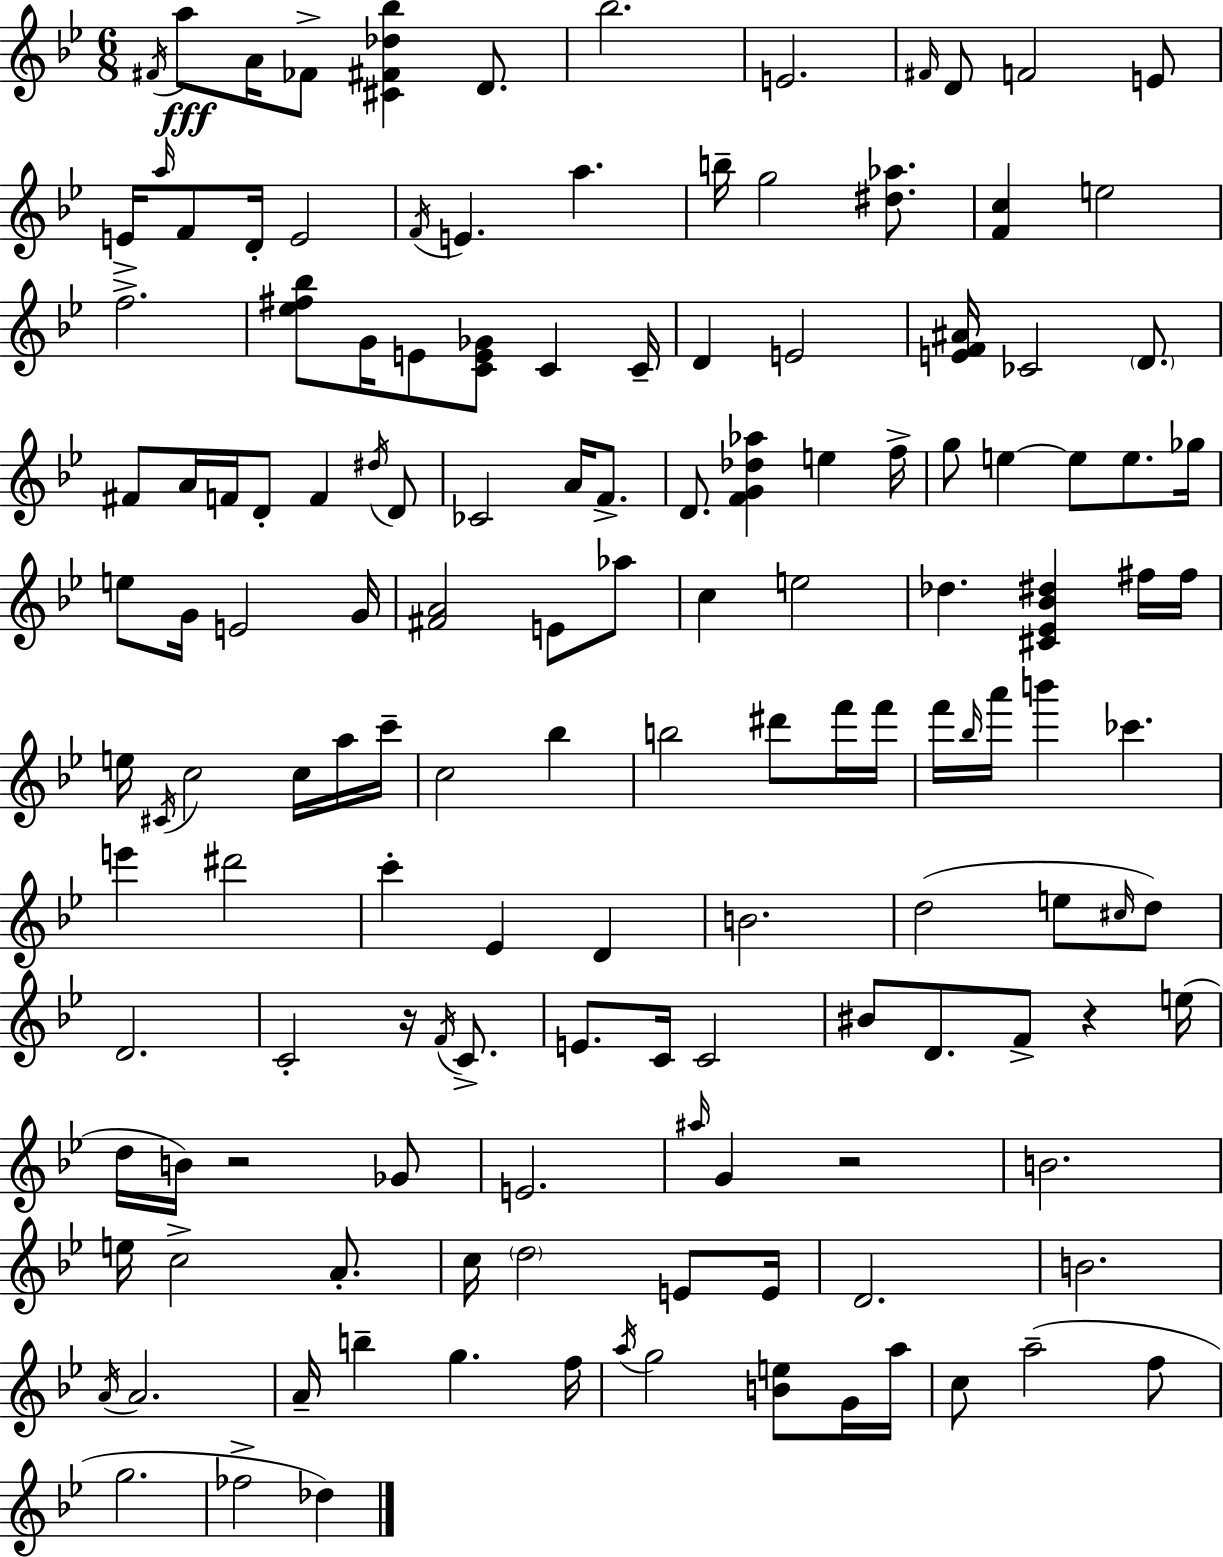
X:1
T:
M:6/8
L:1/8
K:Gm
{/^F/2} !fff!a A/2 !accent!_F [^C^F_db]2 =D3/2 | b6 | =E6 | {^F/2} D =F4 =E |
!accent!=E/2 {a/2} F .D/2 =E4 | {/F/2} =E3 a3 | !tenuto!=b/2 g4 [^d_a]3/2 | [Fc]2 =e4 |
!accent!f6 | [e^fb] G/2 =E [C=E_G] C2 !tenuto!C/2 | D2 =E4 | [=EF^A]/2 _C4 D3/2 |
^F A/2 =F/2 .D =F2 {/^d/2} =D | _C4 A/2 !accent!F3/2 | D3/2 [FG_d_a]2 =e2 !accent!f/2 | g =e2- =e =e3/2 _g/2 |
=e G/2 =E4 G/2 | [^FA]4 =E _a | c2 =e4 | _d3 [^CEB^d]2 ^f/2 ^f/2 |
=e/2 {/^C/2} =c4 =c/2 a/2 !tenuto!=c'/2 | c4 b2 | =b4 ^d' f'/2 f'/2 | f'/2 {b/2} a'/2 =b'2 _c'3 |
=e'2 ^d'4 | .c'2 E2 D2 | =B6 | (d4 =e {^c/2} d) |
D6 | .C4 z/2 {/F/2} !accent!C3/2 | =E3/2 C/2 C4 | ^B D3/2 !accent!F z2 (=e/2 |
d/2 =B/2) z4 _G | =E6 | {^a/2} G2 z4 | =B6 |
=e/2 !accent!c4 .A3/2 | c/2 d4 =E =E/2 | D6 | =B6 |
{/A/2} A6 | !tenuto!A/2 !tenuto!=b2 g3 f/2 | {/a/2} g4 [=B=e] G/2 a/2 | c (!tenuto!a4 f |
g6 | !accent!_f4 _d2) |]